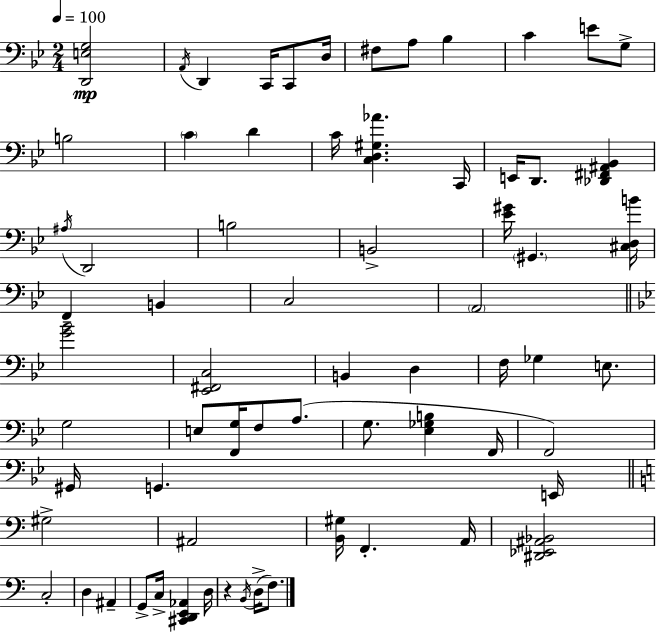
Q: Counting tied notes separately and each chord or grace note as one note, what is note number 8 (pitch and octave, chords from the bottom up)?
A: A3